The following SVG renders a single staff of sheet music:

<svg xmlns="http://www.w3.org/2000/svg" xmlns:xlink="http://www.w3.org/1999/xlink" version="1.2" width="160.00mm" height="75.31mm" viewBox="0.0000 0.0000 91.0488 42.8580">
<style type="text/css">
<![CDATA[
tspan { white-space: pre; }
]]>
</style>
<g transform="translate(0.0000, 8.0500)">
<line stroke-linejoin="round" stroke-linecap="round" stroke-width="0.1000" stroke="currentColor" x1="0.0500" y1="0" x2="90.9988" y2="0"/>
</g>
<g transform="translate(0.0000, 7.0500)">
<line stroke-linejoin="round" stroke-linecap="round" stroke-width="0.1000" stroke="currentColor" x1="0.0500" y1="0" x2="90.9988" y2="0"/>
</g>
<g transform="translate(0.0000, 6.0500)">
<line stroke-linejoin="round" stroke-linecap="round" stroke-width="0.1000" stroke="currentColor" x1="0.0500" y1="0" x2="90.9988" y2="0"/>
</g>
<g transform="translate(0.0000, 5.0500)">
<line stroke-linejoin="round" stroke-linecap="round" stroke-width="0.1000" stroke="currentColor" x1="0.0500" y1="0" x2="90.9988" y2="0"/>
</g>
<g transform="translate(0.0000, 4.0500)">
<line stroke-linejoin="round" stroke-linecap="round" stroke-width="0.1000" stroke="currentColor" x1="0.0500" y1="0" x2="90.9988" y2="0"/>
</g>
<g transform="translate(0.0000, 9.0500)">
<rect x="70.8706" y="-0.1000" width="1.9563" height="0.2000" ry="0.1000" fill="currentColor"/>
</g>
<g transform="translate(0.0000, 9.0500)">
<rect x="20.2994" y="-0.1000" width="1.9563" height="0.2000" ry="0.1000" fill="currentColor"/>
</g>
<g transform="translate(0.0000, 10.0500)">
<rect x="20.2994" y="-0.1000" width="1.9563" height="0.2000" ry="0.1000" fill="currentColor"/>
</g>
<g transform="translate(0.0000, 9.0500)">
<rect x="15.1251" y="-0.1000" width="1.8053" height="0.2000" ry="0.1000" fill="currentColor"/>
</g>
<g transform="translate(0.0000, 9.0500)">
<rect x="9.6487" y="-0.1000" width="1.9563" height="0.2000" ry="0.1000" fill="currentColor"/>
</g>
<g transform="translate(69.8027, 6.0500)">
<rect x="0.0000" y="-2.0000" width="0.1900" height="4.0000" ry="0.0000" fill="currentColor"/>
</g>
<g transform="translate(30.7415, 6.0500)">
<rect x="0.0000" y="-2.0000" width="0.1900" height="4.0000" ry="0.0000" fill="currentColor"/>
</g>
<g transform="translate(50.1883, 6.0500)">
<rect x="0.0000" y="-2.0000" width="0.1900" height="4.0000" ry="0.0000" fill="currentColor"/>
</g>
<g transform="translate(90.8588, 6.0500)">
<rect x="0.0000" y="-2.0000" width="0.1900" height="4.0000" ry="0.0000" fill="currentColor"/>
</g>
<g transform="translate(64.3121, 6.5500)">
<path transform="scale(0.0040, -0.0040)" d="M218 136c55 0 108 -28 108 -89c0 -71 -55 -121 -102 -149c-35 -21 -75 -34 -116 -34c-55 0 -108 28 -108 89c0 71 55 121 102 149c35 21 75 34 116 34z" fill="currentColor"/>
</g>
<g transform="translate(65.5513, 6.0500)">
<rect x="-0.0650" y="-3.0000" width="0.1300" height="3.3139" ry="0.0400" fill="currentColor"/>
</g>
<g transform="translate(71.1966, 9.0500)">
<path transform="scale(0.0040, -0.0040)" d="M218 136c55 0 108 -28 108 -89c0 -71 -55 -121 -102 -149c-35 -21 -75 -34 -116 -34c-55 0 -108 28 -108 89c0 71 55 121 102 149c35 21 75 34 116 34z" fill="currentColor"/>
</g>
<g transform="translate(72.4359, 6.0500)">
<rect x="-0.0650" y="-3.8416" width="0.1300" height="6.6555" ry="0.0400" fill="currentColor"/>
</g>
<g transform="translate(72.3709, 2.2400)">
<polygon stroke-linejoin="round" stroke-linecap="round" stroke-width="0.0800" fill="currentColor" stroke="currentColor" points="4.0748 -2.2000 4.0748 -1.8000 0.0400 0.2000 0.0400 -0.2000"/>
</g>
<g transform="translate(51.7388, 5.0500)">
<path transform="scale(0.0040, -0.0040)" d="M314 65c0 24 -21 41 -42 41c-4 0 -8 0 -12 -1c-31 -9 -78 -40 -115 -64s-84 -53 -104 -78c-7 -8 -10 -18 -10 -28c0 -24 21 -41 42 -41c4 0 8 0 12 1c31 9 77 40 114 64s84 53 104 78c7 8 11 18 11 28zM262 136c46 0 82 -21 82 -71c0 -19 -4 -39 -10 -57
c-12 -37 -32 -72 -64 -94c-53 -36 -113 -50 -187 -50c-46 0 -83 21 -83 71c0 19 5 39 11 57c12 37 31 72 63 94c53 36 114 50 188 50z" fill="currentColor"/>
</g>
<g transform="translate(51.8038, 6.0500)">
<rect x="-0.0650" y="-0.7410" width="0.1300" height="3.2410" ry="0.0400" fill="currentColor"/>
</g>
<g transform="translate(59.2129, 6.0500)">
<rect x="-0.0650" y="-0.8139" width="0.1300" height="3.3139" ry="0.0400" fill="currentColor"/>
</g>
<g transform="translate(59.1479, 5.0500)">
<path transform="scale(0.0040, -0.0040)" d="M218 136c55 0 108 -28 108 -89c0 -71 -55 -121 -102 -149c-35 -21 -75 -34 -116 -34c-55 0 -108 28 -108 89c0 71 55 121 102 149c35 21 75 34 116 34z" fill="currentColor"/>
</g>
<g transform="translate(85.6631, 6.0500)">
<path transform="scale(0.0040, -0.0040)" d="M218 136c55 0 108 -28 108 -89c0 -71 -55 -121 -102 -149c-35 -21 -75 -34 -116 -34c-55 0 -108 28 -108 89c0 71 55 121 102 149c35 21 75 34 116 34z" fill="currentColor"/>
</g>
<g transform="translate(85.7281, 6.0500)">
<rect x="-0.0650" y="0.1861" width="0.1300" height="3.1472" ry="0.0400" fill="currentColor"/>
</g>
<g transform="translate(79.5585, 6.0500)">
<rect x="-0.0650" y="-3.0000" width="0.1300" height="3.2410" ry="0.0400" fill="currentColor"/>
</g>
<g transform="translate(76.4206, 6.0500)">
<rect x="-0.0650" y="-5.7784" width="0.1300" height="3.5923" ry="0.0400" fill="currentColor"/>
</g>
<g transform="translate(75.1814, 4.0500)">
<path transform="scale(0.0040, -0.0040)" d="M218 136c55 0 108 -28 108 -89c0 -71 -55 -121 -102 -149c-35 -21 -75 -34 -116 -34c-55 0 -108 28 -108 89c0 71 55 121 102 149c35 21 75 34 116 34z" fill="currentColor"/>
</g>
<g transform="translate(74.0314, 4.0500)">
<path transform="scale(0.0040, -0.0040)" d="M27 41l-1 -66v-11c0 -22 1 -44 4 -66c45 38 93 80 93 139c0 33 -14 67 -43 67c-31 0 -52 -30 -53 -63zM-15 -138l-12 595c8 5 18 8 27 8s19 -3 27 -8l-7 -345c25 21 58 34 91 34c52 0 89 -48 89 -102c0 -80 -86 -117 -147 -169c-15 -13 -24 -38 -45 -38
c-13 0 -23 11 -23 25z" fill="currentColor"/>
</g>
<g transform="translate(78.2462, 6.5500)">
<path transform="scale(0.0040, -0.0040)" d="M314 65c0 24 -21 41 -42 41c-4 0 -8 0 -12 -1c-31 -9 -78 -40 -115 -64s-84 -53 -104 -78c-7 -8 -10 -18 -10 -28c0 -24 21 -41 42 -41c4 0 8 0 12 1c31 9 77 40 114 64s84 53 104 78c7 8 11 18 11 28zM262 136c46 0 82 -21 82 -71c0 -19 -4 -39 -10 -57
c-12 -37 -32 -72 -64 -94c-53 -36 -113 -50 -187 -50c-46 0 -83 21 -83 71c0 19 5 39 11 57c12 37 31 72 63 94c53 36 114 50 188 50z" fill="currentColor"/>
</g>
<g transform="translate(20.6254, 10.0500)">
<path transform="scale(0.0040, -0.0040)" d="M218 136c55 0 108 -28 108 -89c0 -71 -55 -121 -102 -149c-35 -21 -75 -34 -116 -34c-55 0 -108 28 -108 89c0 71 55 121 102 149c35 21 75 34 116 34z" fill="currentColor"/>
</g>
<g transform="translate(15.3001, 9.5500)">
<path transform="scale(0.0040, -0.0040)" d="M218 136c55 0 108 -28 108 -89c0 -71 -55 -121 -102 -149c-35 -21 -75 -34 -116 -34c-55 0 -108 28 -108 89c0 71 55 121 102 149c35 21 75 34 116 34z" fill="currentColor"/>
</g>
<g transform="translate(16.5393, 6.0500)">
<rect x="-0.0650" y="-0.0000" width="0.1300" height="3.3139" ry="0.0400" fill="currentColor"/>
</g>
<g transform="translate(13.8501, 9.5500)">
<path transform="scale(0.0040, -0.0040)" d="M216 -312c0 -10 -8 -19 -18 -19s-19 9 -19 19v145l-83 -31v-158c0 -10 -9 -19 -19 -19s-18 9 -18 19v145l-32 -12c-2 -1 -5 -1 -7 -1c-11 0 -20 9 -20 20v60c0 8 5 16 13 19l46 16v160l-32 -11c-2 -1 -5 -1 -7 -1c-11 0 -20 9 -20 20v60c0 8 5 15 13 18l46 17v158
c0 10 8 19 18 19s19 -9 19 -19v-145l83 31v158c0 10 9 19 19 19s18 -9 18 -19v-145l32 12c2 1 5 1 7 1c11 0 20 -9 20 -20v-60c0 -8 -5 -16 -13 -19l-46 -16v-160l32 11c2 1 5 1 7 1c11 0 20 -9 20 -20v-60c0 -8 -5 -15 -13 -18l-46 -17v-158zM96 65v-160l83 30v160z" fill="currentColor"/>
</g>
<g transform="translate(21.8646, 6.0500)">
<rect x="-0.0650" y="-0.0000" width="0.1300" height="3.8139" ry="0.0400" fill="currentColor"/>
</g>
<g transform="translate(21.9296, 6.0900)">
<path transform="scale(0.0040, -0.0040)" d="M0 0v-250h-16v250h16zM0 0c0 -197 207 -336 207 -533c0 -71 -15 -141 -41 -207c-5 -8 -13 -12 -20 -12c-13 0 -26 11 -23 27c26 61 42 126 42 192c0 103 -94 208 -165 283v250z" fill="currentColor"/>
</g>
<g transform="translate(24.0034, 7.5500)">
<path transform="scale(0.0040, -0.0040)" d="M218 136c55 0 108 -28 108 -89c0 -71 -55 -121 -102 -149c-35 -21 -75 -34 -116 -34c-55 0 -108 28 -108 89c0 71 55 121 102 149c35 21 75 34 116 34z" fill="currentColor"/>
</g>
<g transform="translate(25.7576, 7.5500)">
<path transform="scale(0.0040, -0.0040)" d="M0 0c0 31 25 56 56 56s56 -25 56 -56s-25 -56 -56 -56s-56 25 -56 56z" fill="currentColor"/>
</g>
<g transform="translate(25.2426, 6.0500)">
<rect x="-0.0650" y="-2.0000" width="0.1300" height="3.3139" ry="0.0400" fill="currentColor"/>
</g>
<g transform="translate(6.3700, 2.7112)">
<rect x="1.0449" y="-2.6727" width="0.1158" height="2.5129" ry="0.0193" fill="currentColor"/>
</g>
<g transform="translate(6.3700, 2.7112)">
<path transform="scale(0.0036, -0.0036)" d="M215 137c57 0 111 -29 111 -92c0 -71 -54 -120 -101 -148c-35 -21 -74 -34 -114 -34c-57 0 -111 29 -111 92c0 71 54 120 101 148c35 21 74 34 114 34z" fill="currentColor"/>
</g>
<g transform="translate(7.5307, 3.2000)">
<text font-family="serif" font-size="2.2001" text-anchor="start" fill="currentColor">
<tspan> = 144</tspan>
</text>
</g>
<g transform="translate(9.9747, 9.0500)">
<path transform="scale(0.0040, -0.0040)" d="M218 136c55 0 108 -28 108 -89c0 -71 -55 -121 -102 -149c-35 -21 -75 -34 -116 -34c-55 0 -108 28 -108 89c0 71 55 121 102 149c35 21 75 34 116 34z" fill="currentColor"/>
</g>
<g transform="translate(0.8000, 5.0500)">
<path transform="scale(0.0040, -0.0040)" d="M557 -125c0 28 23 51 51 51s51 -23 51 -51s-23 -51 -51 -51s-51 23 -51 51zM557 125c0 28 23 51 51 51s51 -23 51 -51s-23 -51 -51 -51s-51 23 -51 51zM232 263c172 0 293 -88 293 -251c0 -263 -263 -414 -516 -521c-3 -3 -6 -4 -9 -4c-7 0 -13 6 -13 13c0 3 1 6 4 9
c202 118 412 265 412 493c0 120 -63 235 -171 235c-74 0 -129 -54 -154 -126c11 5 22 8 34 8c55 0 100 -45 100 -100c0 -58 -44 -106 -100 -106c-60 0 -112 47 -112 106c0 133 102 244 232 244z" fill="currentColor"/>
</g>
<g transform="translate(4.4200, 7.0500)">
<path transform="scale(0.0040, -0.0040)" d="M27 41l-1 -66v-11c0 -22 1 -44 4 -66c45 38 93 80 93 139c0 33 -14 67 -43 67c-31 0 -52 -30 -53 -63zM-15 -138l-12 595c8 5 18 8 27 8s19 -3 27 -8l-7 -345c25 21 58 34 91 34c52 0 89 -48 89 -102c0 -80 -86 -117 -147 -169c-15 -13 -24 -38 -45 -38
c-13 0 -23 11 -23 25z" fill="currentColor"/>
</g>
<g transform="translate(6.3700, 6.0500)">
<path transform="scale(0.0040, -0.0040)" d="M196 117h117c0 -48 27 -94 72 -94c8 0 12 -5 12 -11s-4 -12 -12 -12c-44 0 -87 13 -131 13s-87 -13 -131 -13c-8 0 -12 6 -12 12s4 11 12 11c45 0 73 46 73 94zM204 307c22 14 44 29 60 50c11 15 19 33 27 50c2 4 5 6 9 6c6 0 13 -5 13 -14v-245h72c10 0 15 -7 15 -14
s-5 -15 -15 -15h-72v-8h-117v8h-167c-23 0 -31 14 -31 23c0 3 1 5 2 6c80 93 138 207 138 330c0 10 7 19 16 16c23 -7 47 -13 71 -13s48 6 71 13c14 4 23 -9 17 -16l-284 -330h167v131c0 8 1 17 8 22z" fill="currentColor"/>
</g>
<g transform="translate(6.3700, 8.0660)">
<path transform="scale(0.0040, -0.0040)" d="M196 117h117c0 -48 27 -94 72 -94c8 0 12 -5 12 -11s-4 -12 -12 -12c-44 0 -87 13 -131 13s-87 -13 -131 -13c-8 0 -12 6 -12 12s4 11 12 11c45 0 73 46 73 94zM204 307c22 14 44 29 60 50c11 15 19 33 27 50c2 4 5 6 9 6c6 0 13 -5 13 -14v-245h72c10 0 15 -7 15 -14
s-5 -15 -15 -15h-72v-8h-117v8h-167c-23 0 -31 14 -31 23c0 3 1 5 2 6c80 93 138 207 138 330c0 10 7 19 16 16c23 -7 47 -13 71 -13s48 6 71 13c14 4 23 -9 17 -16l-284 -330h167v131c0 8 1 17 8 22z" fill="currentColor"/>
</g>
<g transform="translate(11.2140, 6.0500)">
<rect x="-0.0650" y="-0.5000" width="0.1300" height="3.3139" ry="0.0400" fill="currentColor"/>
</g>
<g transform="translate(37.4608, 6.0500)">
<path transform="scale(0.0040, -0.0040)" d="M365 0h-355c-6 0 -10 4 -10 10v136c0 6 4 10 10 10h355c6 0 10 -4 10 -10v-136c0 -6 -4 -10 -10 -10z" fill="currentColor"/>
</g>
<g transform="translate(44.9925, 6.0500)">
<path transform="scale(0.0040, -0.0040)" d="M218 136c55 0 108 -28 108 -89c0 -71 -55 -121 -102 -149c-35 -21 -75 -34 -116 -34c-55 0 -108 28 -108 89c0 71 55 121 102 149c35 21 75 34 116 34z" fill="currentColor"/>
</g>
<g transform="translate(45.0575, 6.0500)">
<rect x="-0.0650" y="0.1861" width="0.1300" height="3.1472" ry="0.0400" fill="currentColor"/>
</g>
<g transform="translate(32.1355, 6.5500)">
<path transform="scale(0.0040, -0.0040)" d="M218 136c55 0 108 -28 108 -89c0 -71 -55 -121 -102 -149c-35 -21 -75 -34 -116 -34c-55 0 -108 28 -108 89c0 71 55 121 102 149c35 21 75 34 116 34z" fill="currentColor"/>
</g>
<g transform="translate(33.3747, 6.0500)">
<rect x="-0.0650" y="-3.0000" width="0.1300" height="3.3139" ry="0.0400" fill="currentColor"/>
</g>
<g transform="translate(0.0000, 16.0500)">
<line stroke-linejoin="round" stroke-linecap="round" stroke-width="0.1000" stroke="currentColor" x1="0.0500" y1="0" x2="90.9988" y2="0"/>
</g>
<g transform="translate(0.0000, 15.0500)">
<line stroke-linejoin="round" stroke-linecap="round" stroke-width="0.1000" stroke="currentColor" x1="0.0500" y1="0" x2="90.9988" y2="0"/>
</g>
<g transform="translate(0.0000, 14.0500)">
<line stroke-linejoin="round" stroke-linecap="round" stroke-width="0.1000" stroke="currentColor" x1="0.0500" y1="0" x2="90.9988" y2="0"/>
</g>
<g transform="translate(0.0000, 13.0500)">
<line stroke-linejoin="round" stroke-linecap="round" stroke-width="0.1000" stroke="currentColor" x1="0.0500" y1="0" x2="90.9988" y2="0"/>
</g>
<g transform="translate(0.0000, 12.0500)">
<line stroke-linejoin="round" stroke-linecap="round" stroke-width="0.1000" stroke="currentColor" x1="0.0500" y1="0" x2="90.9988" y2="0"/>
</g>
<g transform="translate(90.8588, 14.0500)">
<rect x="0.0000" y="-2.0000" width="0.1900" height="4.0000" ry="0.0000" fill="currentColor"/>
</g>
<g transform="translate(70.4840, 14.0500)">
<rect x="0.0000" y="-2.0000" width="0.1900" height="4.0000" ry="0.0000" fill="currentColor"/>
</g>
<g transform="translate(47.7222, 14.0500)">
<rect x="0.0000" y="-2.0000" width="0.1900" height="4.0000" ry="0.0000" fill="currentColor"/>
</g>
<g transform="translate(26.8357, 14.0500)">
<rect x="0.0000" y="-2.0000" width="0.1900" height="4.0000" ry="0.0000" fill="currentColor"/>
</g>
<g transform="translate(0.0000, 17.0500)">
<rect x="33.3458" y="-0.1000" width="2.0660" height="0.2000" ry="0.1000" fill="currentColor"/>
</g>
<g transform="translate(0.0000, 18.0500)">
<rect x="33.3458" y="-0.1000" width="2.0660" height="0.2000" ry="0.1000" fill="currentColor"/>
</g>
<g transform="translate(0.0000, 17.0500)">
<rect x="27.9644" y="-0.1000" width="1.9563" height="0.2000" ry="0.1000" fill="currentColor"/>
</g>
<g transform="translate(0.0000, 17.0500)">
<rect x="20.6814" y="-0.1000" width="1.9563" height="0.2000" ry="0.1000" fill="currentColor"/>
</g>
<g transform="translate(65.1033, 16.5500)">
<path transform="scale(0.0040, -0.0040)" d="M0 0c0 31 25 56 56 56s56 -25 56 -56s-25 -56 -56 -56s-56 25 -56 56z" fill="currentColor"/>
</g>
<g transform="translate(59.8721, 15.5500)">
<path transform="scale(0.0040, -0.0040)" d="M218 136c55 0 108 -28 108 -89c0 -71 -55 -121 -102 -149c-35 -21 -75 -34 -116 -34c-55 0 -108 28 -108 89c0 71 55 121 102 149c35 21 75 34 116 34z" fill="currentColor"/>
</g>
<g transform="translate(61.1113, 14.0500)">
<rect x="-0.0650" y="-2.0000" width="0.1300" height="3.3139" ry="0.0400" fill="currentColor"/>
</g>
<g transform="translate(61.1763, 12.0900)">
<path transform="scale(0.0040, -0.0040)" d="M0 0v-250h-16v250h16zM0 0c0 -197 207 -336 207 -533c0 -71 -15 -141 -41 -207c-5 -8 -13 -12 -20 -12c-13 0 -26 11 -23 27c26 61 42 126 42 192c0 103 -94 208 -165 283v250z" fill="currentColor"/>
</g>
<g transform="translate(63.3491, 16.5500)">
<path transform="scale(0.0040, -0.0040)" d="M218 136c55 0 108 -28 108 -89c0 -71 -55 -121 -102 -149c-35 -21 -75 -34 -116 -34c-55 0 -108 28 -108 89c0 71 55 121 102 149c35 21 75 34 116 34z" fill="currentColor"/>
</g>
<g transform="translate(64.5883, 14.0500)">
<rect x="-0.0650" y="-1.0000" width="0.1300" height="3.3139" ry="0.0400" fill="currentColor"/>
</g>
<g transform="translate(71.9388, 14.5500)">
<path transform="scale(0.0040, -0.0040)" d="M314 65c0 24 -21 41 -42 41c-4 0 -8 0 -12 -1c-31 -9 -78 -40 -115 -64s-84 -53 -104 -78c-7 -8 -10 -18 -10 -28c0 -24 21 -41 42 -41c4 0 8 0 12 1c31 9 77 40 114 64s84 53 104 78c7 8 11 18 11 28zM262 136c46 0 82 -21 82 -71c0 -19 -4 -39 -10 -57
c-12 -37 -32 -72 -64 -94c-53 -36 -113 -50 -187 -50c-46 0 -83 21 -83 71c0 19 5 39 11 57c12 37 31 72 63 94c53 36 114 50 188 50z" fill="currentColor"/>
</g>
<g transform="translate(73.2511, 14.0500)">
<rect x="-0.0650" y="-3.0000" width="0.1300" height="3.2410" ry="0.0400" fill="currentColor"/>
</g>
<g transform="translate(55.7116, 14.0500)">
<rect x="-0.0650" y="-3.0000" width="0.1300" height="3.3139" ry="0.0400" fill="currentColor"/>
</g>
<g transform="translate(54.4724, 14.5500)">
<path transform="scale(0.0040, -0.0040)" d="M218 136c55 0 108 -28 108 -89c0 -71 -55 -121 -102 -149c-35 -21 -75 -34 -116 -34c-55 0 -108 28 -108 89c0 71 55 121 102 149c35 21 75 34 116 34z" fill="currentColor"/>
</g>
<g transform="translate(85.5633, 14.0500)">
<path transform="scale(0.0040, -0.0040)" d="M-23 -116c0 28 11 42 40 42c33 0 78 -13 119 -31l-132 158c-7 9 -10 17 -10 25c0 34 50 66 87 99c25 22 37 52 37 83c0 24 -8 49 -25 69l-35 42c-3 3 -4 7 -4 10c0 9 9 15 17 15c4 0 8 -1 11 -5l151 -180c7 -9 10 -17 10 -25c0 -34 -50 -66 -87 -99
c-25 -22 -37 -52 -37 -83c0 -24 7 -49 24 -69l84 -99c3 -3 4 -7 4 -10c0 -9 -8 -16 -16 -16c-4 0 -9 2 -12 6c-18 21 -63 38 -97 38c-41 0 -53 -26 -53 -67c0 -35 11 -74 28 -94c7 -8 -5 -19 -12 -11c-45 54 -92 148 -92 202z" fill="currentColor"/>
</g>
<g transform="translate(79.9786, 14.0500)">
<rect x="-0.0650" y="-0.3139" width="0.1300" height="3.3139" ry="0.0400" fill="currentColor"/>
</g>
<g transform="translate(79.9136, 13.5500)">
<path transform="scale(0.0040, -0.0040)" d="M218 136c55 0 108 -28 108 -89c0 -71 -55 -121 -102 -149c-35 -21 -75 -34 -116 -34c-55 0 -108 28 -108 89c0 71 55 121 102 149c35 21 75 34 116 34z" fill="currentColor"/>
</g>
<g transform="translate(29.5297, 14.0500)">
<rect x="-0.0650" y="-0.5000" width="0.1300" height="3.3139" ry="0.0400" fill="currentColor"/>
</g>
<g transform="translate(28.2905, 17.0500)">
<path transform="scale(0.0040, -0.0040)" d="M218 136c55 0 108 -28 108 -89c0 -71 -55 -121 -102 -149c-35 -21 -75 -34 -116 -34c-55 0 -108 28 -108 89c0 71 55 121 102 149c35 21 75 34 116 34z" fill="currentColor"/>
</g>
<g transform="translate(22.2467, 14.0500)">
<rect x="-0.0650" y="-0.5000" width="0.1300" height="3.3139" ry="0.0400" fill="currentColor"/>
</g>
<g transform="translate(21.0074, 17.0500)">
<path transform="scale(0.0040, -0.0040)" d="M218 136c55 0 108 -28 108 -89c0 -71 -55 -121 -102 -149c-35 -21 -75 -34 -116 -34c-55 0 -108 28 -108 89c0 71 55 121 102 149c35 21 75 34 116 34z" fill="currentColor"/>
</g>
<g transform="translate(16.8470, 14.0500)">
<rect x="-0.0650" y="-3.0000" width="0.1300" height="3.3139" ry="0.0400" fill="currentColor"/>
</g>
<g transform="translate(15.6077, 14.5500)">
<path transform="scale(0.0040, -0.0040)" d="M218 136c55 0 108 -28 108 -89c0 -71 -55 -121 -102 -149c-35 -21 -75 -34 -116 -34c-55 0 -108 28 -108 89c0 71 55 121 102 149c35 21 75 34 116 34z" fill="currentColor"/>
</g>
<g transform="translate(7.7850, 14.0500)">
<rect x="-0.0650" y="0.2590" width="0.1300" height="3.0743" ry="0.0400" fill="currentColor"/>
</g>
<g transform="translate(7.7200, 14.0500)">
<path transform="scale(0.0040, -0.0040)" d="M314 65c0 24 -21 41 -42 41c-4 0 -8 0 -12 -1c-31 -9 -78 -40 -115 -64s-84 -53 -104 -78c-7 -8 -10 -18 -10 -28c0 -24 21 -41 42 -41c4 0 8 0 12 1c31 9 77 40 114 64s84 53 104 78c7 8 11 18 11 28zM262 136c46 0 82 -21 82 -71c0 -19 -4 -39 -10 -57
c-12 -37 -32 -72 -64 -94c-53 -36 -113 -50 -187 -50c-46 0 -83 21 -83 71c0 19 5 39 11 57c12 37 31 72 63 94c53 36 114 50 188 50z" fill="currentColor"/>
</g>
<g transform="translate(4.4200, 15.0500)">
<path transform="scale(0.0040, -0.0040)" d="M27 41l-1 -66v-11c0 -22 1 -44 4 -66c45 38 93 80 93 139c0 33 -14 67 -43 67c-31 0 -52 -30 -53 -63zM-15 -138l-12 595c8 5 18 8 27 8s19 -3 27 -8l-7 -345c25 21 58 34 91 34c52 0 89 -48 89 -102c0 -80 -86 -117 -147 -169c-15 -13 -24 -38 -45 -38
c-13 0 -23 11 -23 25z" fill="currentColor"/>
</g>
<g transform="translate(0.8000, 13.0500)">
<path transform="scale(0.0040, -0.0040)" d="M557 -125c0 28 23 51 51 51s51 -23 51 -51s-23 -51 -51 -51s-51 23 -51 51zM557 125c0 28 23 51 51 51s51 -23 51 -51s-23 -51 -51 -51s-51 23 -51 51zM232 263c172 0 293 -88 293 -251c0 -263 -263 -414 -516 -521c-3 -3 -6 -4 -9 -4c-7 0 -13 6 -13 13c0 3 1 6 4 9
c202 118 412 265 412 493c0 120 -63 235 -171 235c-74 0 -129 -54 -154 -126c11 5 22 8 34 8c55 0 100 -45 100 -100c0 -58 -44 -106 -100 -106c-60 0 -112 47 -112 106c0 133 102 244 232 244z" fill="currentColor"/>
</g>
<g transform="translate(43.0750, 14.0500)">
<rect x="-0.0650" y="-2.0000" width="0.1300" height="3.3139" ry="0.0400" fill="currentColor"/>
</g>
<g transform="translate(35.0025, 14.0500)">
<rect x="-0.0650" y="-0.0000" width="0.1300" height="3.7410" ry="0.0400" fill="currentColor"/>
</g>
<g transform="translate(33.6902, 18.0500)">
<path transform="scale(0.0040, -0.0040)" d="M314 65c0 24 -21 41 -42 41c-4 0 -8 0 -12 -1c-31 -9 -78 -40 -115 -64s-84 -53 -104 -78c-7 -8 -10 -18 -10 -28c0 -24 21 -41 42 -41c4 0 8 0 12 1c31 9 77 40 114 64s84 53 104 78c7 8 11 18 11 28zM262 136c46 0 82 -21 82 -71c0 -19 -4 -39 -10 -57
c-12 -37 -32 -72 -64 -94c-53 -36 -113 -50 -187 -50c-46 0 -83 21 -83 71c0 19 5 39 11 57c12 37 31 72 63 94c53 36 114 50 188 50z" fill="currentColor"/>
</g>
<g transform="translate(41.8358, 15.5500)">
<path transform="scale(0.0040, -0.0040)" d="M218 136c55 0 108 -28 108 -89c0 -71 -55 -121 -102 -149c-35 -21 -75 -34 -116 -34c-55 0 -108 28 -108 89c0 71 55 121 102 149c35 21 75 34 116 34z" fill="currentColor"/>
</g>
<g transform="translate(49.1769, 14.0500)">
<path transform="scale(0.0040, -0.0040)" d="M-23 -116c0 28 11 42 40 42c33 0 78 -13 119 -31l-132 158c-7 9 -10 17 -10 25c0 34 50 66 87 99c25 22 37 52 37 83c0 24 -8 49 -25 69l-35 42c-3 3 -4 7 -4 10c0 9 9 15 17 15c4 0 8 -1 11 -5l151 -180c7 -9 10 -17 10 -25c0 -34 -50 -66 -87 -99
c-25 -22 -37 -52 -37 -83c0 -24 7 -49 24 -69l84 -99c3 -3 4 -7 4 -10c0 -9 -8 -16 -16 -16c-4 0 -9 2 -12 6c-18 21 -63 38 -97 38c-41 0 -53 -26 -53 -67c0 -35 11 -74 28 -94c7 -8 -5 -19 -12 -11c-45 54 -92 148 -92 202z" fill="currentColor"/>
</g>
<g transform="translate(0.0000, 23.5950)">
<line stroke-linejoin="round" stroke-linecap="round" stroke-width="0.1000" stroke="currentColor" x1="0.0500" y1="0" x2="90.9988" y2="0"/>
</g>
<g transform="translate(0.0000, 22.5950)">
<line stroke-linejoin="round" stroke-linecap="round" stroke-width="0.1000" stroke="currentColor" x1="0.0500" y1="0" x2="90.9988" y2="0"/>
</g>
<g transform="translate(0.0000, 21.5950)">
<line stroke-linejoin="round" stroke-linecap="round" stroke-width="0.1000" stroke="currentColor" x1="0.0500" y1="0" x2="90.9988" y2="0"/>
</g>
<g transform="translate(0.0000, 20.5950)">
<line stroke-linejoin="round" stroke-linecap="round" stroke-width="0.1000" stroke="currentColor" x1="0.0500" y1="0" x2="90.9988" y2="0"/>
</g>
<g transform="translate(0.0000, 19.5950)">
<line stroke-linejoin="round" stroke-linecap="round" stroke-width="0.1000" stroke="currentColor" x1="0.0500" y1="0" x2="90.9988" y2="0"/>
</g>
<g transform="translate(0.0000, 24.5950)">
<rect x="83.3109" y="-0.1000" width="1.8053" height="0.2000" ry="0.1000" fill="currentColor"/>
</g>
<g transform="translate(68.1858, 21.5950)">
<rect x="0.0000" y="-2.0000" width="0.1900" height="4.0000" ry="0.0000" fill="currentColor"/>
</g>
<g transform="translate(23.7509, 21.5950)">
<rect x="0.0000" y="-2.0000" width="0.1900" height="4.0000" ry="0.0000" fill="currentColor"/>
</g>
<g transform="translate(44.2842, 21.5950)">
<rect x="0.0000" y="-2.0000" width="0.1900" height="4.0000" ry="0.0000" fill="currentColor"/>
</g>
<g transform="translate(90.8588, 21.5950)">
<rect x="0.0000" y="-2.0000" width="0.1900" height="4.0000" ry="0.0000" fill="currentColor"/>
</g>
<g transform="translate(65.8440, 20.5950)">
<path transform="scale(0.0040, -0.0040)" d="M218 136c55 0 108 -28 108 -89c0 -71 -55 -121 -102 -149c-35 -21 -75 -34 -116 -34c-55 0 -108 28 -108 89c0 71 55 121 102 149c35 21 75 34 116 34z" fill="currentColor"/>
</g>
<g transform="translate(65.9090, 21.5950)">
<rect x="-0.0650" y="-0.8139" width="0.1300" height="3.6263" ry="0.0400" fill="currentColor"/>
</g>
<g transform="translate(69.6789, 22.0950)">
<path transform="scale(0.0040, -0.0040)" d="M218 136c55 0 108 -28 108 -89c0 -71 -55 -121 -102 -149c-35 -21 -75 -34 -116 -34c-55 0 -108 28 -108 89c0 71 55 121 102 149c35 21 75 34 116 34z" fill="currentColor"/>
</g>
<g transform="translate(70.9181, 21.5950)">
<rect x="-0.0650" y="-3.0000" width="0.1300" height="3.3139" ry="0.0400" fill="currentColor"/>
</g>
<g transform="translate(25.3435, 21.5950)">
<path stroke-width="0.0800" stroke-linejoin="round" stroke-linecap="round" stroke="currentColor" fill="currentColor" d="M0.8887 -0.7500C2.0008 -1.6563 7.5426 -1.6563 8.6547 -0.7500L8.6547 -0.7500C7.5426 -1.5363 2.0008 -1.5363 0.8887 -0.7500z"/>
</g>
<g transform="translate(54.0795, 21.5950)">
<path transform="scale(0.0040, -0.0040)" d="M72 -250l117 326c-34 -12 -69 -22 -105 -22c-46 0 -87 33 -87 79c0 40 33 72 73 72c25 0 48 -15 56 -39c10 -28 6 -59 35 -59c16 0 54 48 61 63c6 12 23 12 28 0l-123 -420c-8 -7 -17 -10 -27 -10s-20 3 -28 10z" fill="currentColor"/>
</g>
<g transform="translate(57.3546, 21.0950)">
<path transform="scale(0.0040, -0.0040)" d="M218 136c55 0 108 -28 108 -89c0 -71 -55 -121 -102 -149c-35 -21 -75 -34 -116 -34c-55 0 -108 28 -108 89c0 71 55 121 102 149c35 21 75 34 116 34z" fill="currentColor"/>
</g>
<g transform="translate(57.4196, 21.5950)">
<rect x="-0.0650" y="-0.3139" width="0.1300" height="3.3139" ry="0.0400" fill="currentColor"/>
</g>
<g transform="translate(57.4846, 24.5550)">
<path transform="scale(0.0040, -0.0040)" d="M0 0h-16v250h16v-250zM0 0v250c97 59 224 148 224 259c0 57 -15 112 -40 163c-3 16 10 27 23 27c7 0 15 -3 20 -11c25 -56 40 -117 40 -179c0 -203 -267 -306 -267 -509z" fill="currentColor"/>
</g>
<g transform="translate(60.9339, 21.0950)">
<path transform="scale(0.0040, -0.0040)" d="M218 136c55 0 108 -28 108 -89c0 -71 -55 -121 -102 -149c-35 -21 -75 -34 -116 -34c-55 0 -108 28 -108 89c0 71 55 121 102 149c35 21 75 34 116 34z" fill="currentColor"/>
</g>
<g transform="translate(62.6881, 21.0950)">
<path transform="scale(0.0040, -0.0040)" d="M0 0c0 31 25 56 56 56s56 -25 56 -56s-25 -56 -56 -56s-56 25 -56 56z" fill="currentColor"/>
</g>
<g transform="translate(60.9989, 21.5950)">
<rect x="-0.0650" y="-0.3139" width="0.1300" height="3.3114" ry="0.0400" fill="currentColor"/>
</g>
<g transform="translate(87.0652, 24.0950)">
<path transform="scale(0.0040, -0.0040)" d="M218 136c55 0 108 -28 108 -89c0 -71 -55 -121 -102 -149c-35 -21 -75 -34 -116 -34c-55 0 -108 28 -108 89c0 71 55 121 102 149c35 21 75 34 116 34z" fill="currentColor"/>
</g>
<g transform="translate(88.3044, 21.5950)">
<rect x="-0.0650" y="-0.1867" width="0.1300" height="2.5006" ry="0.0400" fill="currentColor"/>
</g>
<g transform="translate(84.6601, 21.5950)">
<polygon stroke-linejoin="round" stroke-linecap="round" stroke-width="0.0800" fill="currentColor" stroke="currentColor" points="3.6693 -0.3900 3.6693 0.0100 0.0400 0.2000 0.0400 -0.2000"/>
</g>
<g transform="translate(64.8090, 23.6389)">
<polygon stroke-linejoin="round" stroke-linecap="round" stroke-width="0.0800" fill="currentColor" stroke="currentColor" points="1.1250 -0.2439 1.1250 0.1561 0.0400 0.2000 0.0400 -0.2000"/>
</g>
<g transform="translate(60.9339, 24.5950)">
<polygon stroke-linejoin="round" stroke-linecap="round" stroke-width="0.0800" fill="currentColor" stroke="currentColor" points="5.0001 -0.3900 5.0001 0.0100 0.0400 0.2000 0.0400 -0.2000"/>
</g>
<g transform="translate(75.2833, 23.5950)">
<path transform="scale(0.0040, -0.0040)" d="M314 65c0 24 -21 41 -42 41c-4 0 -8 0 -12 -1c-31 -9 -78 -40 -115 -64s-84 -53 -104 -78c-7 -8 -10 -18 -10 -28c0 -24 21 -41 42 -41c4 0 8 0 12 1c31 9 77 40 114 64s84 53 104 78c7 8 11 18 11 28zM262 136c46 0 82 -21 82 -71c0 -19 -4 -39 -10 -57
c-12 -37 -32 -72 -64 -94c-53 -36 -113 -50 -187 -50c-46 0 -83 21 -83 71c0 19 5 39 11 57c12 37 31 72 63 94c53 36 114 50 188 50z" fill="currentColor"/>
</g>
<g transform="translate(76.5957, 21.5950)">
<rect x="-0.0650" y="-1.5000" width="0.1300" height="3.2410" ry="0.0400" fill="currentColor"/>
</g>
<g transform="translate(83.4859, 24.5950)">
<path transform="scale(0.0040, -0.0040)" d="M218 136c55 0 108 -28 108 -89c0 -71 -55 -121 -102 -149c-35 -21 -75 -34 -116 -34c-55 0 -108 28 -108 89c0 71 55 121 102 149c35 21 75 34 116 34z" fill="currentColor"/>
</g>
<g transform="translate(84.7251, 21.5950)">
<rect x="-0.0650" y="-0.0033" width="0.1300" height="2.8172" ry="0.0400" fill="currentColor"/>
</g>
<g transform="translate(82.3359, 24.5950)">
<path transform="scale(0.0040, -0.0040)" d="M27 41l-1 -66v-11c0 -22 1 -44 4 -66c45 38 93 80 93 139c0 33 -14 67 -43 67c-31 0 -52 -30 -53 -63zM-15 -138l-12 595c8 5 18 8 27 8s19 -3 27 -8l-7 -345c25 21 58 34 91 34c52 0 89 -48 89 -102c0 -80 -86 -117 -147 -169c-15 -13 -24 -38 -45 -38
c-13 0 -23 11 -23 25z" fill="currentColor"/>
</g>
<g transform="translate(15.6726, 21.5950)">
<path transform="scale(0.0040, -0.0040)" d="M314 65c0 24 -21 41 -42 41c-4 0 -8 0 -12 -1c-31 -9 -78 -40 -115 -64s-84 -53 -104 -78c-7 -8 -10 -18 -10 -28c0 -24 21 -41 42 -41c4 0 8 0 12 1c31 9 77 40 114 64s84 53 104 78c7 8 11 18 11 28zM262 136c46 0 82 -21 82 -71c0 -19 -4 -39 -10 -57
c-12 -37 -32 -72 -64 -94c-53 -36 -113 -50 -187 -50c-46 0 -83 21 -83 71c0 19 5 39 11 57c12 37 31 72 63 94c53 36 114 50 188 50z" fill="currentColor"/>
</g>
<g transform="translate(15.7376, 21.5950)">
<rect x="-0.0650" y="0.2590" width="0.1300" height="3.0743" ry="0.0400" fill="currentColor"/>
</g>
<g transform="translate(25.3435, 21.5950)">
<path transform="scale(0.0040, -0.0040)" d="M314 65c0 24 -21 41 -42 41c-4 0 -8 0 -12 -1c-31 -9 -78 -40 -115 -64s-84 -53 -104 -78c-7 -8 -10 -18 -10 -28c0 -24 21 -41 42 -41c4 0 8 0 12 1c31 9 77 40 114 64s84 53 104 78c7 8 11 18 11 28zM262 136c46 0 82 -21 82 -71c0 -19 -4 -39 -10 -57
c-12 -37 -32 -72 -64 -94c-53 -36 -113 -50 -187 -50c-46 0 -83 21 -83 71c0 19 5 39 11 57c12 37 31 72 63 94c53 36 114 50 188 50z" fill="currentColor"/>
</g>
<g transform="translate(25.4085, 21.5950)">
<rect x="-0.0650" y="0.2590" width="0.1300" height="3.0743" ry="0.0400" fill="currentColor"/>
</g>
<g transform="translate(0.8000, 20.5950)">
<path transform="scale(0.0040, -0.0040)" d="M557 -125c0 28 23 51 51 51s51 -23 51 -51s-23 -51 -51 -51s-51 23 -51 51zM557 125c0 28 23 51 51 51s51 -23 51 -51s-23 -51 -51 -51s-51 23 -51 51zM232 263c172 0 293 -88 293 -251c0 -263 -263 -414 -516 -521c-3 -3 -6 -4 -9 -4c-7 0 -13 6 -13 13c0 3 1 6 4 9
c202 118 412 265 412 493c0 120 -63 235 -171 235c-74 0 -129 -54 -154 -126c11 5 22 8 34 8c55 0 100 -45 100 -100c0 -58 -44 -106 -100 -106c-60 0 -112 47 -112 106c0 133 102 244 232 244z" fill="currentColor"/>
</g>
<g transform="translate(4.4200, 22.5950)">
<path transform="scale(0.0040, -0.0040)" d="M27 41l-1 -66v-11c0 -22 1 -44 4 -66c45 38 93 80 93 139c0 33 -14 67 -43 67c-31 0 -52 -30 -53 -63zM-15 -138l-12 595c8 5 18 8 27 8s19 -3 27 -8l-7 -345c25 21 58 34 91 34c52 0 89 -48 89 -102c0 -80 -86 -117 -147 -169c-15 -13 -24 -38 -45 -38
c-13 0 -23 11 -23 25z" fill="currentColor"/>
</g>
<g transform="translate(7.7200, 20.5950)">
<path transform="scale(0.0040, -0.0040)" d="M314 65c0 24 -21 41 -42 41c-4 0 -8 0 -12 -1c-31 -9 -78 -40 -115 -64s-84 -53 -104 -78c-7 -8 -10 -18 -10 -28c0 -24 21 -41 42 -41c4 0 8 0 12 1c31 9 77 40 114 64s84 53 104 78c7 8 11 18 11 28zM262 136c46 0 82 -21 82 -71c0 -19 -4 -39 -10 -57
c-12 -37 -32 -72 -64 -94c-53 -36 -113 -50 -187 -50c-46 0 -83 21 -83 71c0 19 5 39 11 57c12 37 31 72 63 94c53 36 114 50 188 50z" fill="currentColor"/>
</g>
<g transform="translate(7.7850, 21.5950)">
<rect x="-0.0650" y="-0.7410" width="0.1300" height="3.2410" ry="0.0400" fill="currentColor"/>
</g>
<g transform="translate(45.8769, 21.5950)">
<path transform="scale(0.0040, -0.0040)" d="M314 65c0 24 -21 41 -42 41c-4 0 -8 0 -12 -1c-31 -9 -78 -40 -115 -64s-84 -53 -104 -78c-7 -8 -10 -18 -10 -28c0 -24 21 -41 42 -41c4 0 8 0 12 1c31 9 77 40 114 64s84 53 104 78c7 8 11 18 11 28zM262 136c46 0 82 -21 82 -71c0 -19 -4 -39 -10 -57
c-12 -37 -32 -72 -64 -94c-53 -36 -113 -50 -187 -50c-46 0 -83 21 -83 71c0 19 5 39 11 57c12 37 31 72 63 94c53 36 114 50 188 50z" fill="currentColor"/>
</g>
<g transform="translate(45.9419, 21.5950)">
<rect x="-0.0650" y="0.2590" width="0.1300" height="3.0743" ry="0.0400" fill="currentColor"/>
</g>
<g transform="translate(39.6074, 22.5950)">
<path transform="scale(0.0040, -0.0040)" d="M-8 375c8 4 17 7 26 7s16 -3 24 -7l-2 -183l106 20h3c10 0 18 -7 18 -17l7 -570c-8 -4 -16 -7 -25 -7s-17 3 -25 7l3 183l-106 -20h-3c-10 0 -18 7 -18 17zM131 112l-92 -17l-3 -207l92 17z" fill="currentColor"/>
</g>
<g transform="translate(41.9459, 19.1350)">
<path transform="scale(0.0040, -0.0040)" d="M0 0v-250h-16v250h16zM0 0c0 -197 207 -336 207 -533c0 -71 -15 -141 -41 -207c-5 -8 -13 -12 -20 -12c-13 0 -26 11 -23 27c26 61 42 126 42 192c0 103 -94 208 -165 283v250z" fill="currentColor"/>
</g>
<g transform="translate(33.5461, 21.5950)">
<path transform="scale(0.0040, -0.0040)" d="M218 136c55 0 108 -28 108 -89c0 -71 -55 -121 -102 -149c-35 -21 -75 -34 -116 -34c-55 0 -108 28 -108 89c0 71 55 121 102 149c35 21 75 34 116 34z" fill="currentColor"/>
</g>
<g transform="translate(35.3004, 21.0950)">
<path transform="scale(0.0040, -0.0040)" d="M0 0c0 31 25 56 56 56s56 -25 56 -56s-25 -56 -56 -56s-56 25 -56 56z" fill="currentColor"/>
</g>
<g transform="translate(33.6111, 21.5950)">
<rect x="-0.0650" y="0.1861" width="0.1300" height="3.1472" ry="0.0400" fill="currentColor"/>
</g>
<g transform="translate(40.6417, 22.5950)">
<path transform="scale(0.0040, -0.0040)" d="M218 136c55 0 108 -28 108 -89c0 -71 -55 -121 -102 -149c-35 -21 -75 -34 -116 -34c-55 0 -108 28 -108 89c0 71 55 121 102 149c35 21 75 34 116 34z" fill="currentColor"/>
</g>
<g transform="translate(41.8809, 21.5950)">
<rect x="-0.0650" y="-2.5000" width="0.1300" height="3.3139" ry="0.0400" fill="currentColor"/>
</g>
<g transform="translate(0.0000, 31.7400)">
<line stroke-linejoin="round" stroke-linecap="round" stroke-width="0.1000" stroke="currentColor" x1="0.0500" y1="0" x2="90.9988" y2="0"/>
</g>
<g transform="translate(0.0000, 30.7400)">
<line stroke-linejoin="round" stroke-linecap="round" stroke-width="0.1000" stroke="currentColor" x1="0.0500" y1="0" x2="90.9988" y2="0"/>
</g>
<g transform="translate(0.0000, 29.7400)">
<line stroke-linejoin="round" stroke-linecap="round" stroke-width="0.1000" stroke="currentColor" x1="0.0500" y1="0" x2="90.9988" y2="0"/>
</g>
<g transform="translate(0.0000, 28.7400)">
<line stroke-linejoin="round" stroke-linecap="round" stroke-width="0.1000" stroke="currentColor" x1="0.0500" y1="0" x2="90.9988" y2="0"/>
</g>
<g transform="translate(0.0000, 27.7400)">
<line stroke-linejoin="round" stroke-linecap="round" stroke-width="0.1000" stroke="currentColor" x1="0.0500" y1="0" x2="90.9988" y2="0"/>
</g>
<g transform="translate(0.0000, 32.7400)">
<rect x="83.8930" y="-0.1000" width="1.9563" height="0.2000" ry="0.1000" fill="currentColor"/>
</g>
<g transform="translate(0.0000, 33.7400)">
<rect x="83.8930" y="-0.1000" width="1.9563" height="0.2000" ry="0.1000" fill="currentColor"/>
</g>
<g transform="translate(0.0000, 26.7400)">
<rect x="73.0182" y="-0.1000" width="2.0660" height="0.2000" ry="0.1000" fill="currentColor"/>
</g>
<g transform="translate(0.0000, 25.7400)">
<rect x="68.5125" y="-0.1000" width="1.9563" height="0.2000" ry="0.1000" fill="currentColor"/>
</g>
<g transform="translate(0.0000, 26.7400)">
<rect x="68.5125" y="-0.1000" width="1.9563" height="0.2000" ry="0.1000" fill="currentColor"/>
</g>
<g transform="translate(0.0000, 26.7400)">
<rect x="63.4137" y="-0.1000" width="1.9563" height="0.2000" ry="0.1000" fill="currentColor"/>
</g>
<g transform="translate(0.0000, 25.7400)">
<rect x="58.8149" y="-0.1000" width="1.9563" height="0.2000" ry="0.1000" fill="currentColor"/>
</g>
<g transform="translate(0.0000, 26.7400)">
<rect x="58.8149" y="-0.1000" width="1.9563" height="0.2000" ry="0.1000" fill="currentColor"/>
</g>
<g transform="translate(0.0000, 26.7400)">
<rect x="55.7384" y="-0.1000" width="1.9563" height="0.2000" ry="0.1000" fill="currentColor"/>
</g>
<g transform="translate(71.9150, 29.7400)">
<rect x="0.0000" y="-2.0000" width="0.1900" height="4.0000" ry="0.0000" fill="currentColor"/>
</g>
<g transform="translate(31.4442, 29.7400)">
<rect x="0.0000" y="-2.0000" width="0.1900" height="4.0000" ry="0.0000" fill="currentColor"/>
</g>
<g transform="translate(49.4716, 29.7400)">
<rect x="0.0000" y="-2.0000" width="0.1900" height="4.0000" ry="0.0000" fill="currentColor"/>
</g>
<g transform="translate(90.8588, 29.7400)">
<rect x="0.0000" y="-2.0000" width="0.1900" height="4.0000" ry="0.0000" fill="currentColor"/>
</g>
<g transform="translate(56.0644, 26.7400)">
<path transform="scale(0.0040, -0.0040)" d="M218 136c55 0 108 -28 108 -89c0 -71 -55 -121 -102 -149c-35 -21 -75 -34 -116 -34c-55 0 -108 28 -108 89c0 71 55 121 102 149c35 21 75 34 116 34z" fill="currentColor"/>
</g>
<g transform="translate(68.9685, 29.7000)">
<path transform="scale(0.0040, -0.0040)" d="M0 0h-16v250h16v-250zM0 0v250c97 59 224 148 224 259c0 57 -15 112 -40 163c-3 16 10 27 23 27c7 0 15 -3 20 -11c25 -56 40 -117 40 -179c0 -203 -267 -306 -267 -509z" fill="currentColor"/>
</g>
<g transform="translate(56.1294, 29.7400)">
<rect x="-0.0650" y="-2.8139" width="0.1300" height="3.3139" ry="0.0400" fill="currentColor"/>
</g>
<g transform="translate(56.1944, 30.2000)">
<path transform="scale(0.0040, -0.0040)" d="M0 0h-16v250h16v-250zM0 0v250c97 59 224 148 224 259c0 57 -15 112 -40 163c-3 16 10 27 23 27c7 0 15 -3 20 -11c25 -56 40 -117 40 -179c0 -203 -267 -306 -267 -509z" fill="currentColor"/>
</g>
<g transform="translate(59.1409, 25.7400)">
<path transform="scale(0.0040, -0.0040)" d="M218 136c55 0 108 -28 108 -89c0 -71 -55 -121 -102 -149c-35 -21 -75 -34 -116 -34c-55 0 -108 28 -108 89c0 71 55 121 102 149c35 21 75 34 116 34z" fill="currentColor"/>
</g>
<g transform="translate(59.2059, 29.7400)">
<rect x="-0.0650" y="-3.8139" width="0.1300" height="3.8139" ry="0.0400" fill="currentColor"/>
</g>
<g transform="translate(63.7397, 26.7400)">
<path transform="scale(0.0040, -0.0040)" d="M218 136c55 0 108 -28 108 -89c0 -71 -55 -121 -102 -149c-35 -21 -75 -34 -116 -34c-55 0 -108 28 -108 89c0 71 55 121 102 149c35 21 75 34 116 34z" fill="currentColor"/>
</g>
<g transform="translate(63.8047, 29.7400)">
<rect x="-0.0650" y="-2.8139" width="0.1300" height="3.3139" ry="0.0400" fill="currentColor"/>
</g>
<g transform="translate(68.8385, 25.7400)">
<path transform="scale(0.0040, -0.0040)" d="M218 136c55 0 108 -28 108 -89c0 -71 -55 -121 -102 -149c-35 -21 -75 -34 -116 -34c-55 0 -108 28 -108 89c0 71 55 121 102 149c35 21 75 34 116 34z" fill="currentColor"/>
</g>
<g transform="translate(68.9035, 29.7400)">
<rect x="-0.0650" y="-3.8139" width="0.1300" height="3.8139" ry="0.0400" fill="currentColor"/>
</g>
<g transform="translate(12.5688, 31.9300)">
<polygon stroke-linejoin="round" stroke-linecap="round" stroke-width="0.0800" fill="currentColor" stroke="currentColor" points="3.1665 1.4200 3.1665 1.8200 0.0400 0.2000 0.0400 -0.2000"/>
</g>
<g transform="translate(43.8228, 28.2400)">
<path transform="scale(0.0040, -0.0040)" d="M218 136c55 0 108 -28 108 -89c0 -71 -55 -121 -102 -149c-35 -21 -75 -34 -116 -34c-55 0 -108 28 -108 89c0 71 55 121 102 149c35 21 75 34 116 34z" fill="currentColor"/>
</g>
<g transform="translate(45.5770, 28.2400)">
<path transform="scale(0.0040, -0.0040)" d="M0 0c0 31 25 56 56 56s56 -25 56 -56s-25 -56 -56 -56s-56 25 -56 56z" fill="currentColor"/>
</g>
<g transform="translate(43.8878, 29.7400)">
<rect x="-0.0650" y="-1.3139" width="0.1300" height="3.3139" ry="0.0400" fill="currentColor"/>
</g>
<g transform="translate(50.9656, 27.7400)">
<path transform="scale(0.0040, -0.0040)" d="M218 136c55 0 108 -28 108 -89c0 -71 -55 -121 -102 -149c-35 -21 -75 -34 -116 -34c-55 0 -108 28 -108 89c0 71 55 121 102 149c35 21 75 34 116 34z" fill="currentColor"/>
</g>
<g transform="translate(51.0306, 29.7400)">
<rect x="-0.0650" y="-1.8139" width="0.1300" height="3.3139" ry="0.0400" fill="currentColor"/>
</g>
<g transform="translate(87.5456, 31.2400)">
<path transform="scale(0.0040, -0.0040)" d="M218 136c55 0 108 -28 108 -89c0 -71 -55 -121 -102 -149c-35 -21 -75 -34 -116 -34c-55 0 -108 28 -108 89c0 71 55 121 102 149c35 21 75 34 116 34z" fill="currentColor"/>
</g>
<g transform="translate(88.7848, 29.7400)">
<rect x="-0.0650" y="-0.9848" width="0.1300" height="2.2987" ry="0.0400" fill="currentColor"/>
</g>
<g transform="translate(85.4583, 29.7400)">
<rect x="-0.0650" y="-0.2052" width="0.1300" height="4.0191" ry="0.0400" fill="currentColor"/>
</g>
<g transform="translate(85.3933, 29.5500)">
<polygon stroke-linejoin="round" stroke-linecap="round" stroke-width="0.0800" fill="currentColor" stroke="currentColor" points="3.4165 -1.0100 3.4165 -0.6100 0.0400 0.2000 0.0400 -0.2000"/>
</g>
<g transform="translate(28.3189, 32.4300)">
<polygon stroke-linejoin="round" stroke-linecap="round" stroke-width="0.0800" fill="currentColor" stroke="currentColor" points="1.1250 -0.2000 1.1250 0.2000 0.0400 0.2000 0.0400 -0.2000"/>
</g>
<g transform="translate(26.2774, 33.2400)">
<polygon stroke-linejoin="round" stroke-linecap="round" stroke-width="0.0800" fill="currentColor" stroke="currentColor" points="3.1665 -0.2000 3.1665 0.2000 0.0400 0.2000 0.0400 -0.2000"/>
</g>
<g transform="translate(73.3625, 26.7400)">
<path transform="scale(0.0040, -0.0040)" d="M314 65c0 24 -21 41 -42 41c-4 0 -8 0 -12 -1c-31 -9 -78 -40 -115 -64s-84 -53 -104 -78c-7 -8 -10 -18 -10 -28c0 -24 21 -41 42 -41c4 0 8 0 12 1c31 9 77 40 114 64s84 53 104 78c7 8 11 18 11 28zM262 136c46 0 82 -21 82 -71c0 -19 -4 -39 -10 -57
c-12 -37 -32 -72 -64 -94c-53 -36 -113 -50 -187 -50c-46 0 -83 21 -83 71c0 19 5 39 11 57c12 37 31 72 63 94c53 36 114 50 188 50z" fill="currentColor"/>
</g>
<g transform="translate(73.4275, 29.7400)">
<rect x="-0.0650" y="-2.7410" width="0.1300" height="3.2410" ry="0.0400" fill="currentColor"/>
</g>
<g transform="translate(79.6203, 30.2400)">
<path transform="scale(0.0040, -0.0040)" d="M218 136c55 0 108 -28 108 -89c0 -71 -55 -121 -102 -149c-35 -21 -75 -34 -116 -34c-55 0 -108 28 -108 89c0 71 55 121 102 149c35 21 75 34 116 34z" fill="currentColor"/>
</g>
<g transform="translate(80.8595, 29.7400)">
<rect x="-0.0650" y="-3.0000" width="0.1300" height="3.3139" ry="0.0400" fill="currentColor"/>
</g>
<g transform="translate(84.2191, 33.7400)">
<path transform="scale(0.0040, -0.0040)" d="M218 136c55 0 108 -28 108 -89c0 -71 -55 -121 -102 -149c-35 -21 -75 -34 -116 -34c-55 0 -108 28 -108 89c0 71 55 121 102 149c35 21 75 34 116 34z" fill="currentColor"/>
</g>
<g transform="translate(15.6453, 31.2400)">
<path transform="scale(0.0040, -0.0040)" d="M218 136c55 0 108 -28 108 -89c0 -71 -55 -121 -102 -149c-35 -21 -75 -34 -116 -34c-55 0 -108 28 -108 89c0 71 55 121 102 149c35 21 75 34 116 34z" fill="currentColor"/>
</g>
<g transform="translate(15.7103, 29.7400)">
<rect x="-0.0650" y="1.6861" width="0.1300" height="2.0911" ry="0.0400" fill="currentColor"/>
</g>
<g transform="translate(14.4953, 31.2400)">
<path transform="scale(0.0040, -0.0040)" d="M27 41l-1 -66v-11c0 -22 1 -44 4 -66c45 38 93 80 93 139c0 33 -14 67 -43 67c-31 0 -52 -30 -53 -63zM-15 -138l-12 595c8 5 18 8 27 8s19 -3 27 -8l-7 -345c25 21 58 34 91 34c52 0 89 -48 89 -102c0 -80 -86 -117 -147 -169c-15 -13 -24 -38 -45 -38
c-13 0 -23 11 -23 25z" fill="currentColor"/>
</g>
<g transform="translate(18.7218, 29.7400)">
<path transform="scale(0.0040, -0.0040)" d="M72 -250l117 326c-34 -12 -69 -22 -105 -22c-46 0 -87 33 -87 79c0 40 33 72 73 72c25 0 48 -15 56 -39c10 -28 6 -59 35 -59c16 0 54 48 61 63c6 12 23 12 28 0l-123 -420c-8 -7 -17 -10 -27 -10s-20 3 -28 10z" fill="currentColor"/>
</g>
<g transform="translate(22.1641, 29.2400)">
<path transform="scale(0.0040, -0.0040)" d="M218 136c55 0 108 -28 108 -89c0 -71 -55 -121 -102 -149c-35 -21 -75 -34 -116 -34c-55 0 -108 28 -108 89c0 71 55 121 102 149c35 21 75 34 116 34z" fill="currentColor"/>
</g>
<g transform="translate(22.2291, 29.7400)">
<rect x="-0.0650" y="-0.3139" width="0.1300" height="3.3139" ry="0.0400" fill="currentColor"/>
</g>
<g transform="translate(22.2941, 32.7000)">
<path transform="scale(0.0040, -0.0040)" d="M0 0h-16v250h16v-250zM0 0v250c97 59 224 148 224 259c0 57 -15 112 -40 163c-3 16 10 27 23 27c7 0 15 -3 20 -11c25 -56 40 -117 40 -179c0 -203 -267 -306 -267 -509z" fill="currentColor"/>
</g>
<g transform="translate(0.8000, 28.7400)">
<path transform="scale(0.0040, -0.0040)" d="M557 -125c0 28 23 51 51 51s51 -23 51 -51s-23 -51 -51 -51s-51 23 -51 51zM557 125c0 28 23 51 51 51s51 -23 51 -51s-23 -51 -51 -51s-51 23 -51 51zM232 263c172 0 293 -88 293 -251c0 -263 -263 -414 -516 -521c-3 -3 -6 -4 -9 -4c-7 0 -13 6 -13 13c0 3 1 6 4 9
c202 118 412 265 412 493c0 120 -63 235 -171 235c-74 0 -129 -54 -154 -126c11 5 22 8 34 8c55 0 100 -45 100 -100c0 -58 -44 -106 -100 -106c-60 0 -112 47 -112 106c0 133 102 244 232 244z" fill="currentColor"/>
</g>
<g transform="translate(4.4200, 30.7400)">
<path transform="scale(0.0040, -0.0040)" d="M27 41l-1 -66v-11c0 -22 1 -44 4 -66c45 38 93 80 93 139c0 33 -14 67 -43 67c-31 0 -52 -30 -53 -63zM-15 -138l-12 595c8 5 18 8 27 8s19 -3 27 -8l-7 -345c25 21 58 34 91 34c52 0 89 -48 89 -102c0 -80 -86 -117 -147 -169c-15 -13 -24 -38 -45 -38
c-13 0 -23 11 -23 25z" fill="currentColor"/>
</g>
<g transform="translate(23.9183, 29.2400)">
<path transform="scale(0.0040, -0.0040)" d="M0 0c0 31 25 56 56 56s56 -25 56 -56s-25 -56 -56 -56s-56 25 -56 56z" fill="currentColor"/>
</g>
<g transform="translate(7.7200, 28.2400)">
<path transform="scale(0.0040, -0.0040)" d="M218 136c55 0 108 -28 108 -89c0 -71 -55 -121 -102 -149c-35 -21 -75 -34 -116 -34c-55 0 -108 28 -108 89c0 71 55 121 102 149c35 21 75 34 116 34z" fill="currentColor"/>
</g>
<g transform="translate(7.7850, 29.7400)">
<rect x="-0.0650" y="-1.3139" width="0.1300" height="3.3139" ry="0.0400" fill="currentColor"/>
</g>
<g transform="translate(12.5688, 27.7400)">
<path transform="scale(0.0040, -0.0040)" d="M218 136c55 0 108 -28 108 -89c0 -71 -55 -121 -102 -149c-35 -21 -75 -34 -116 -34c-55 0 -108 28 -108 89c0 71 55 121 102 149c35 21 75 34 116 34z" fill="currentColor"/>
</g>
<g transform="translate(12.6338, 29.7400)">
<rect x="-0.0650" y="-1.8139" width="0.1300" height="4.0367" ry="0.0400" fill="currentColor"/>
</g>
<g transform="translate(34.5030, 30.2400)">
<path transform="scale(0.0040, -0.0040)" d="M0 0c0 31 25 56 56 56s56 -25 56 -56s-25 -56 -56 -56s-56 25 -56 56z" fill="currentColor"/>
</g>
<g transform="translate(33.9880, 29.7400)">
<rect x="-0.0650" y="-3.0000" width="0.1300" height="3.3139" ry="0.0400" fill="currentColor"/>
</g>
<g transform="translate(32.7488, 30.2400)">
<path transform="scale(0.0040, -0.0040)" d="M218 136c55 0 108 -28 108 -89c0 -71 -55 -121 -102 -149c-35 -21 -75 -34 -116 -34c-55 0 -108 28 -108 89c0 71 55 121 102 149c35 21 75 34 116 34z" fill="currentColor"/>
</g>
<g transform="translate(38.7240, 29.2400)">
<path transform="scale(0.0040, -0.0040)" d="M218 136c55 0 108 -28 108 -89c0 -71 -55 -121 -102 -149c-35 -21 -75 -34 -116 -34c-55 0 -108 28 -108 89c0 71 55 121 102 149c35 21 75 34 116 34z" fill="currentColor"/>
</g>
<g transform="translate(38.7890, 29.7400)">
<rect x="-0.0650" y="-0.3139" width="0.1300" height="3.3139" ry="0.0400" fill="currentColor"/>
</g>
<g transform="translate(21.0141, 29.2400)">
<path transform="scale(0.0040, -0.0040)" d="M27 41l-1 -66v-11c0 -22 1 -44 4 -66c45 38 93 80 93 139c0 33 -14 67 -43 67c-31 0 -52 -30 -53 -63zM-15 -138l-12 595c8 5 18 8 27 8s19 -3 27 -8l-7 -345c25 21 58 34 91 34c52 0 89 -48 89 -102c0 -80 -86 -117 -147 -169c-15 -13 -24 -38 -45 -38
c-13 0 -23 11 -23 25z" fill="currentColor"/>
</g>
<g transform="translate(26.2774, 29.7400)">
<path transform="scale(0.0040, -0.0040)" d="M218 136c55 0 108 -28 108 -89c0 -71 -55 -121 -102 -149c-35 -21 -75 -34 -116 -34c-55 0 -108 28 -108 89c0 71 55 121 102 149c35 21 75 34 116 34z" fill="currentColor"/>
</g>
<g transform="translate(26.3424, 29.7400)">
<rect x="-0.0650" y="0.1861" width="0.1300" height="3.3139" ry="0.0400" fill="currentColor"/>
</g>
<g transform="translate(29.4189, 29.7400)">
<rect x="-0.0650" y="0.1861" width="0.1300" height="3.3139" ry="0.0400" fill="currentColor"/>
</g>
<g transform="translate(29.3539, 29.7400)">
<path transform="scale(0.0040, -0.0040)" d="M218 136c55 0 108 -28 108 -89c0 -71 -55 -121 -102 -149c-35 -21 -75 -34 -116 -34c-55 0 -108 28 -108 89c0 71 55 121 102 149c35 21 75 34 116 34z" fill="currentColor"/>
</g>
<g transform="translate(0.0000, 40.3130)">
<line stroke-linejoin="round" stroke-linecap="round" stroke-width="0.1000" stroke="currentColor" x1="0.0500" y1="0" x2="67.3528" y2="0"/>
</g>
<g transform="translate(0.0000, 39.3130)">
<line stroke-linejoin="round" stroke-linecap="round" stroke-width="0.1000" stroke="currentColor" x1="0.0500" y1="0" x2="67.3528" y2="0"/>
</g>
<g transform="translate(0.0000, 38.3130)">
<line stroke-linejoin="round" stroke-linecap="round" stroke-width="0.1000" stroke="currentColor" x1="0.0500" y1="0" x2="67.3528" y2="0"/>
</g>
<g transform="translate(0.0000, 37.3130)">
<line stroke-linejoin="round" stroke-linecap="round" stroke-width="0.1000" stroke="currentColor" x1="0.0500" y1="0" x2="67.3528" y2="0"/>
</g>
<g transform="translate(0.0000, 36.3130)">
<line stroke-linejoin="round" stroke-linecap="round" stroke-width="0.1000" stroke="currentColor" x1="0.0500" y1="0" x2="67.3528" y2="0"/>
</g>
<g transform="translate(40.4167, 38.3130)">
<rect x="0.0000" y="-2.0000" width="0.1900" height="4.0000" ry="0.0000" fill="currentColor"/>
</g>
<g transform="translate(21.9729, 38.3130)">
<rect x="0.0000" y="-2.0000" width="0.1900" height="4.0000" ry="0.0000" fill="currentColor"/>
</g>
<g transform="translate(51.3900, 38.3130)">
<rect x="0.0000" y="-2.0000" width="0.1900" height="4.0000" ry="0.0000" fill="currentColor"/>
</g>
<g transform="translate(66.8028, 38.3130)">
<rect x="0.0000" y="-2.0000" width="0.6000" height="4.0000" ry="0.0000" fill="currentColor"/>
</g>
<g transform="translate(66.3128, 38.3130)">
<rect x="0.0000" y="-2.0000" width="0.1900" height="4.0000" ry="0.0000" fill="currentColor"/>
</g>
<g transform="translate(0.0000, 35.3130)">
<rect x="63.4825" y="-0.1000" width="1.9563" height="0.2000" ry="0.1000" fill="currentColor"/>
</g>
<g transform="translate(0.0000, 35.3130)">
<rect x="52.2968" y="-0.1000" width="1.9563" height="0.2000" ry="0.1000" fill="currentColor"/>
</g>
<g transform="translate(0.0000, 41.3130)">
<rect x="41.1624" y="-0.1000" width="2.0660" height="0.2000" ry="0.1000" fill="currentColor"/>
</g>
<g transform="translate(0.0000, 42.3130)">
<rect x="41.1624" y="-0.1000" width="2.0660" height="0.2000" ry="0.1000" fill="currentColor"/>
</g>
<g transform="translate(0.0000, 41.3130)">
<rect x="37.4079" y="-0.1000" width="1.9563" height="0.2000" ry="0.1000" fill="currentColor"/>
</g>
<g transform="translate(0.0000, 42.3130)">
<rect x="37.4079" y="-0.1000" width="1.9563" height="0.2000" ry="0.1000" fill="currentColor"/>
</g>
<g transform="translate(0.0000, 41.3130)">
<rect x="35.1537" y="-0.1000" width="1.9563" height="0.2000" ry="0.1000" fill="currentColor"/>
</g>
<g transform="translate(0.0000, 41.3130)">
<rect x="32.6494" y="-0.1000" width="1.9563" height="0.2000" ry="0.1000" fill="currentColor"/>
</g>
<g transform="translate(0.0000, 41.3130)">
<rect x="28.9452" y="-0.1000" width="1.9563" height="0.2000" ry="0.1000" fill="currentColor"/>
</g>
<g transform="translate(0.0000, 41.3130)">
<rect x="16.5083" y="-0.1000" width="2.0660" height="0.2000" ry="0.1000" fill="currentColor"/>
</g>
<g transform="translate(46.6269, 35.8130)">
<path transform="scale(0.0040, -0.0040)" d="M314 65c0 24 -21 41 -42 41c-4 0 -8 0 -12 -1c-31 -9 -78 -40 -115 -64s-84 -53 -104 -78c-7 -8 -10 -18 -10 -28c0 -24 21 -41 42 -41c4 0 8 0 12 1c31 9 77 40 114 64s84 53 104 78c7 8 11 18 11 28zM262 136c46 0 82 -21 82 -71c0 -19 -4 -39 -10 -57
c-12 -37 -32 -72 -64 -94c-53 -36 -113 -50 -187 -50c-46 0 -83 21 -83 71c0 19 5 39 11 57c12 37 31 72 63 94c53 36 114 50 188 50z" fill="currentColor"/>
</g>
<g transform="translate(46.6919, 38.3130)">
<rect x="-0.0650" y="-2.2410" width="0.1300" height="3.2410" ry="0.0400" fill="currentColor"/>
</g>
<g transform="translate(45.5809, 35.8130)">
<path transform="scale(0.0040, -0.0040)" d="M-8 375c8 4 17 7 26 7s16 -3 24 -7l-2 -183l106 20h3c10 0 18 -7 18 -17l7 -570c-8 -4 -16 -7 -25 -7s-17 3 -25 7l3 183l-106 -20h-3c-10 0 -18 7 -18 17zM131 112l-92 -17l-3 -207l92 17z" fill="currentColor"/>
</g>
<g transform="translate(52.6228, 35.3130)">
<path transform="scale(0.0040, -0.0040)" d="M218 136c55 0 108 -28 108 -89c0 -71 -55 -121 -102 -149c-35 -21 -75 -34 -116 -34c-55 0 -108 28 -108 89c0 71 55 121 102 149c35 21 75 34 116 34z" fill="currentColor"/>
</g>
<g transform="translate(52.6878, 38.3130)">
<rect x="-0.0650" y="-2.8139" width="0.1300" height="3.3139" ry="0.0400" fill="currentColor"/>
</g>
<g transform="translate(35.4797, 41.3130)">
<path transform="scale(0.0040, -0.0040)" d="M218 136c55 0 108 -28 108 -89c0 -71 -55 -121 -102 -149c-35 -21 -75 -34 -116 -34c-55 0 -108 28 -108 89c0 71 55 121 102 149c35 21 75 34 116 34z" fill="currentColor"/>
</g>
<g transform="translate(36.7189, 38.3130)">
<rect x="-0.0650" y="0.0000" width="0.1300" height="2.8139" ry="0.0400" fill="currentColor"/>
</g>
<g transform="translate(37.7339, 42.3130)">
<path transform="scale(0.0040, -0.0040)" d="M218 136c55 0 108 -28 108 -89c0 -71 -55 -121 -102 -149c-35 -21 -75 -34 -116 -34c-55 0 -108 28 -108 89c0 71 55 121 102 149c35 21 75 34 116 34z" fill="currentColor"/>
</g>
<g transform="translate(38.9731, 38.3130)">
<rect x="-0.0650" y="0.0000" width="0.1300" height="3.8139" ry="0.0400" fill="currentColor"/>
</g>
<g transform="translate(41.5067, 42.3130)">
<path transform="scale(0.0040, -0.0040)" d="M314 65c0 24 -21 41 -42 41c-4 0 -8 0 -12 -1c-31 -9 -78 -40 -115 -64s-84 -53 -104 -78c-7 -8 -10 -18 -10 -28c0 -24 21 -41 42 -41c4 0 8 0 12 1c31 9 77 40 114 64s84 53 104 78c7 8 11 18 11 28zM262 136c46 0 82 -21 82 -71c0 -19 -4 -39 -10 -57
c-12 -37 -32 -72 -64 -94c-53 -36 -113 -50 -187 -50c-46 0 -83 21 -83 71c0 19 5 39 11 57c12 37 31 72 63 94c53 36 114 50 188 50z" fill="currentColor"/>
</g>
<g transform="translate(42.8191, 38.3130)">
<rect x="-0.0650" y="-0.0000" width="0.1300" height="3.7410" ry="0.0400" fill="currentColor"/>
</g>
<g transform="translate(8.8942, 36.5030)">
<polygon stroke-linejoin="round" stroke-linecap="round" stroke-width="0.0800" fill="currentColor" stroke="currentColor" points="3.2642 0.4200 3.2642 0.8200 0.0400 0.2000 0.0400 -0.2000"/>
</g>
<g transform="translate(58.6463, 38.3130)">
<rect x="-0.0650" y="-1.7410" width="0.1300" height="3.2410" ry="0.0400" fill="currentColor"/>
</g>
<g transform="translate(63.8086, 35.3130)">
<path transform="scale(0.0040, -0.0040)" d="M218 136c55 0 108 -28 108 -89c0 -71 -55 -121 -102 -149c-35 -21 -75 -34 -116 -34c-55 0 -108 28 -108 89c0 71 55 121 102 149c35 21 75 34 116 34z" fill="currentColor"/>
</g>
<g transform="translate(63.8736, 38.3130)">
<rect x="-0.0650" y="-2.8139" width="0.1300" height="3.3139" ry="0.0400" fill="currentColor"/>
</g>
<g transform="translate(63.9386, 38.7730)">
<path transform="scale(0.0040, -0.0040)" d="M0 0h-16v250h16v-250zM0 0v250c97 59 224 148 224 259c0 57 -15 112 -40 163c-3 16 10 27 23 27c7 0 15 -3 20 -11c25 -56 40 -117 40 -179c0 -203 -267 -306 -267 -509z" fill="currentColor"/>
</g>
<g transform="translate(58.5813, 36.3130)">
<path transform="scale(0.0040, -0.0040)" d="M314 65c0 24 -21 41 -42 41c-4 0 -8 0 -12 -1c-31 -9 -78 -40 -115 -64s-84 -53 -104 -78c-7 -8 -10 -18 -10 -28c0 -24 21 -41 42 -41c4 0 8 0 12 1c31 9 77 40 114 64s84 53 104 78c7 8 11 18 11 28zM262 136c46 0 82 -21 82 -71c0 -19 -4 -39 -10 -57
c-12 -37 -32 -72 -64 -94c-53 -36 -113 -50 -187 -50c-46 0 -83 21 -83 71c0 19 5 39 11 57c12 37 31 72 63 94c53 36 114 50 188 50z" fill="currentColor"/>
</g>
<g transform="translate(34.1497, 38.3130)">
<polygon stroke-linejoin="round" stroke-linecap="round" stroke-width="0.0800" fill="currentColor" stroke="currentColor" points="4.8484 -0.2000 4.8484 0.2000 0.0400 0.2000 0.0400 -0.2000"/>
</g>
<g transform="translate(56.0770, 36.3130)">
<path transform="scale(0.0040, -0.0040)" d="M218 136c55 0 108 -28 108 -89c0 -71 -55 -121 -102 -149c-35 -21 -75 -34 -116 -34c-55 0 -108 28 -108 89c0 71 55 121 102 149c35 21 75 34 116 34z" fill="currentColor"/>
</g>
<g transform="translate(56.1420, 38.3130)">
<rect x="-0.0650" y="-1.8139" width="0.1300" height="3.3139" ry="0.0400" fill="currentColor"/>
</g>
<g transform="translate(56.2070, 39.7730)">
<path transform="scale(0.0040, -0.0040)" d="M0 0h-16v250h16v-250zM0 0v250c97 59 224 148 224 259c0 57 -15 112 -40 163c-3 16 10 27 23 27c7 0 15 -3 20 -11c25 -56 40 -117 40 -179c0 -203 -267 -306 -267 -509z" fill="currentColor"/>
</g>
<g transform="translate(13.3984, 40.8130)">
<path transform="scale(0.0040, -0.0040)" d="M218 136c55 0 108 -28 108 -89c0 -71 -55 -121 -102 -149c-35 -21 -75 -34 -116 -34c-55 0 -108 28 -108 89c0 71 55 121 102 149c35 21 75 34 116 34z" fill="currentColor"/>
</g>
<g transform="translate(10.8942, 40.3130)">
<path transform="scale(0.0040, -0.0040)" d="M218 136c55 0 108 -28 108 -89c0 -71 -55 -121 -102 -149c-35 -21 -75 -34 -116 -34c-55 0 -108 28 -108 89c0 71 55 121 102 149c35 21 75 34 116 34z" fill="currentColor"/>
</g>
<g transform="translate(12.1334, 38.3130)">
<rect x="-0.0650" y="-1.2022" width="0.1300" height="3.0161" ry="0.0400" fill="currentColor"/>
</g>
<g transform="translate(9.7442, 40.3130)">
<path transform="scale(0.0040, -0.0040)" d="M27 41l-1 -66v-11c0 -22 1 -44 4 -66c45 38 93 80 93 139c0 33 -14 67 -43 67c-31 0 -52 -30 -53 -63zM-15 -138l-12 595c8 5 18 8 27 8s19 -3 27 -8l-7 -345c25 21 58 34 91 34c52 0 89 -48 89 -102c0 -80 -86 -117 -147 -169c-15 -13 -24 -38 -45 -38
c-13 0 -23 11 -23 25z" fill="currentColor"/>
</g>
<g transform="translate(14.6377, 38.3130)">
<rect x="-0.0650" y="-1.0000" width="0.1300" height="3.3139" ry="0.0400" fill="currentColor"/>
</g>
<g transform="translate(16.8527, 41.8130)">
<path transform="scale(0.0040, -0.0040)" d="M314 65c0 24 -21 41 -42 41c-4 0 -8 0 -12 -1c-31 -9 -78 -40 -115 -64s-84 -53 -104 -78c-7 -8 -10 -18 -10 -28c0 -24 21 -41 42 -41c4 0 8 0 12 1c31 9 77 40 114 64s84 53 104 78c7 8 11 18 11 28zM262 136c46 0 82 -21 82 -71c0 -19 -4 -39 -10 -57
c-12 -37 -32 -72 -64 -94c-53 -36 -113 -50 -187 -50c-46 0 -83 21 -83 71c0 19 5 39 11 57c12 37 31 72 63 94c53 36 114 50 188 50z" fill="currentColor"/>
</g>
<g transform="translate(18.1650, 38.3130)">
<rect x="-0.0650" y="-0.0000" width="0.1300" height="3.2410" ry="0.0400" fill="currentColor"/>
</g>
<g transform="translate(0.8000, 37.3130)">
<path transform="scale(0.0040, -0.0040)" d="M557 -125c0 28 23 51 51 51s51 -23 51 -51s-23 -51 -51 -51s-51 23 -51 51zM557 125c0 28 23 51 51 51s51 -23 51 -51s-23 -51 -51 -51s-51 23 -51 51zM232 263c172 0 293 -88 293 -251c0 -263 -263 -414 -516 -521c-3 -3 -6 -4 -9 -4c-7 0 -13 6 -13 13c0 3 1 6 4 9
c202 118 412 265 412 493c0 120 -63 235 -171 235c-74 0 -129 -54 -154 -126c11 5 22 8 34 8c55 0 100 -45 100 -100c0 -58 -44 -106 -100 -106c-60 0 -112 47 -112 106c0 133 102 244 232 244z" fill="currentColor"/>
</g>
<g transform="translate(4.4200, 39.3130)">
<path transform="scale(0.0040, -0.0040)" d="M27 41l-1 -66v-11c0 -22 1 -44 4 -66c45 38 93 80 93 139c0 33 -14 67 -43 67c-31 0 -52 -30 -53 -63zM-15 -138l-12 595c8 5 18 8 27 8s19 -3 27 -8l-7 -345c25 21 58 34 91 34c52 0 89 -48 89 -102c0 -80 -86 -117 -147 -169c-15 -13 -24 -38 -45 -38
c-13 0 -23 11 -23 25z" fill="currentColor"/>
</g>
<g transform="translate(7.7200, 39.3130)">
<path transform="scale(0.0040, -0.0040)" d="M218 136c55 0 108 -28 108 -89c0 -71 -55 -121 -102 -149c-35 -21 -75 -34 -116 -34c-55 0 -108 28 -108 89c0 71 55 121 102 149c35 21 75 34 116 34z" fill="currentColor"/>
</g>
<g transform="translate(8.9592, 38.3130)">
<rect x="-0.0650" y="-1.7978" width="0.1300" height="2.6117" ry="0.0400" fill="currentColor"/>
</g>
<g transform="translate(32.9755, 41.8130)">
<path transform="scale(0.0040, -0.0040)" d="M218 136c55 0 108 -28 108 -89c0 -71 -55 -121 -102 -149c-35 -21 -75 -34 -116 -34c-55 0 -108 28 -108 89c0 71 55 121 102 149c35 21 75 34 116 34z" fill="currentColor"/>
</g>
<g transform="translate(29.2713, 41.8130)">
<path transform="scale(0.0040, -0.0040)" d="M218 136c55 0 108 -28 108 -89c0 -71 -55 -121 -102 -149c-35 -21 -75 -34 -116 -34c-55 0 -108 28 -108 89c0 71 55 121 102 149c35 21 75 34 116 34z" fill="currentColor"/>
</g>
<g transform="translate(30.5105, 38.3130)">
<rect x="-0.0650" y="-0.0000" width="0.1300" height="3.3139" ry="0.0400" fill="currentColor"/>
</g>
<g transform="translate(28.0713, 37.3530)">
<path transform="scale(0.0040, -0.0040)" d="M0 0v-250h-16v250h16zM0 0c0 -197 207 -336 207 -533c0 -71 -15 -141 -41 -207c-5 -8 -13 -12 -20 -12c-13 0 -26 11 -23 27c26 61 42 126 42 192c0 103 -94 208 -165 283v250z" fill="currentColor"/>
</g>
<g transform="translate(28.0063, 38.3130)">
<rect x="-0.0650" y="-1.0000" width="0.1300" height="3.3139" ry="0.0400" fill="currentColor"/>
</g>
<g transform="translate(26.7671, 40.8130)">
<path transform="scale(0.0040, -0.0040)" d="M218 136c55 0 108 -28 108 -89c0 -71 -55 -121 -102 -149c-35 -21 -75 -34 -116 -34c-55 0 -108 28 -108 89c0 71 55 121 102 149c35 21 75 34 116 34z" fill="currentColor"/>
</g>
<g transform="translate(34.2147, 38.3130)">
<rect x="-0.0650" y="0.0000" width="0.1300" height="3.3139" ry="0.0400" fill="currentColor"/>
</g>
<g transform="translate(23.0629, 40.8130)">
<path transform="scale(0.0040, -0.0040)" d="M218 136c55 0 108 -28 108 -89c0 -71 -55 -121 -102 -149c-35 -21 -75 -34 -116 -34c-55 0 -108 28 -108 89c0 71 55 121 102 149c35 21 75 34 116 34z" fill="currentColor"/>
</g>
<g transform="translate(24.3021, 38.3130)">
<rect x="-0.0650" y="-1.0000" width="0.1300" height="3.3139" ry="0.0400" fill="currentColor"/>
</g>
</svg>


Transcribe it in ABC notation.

X:1
T:
M:4/4
L:1/8
Q:1/4=144
K:F clef=bass
E,,2 ^D,,2 C,, A,,3 | C,2 z4 D,2 | F,4 F,2 C,2 | E,, _A, C,4 D,2 |
D,4 C,2 E,,2 | E,,2 C,,4 A,,2 | z2 C,2 A,, F,,3 | C,4 E,2 z2 |
F,4 D,4 | D,4- D,3 =B,, | D,4 z E, E,3/2 F,/2 | C,2 G,,4 _E,, F,, |
G,2 A, _A,, z _E,3/2 D, D,/2 | C,3 E,2 G,3 | A,2 C E2 C2 E | C4 C,2 C,, A,, |
B,, _G,, F,,2 D,,4 | F,,2 F,, D,,2 D,, E,, C,, | C,,4 =B,4 | C2 A, A,4 C |]